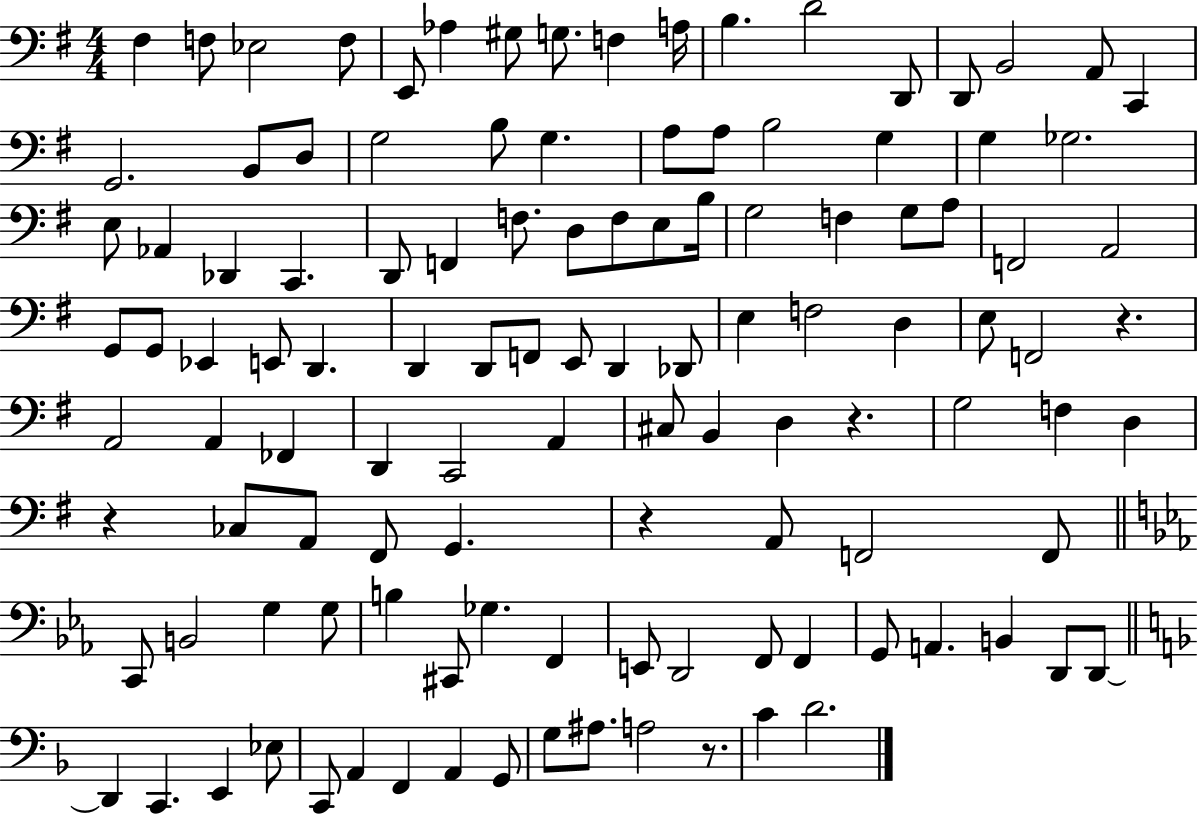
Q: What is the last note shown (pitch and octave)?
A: D4